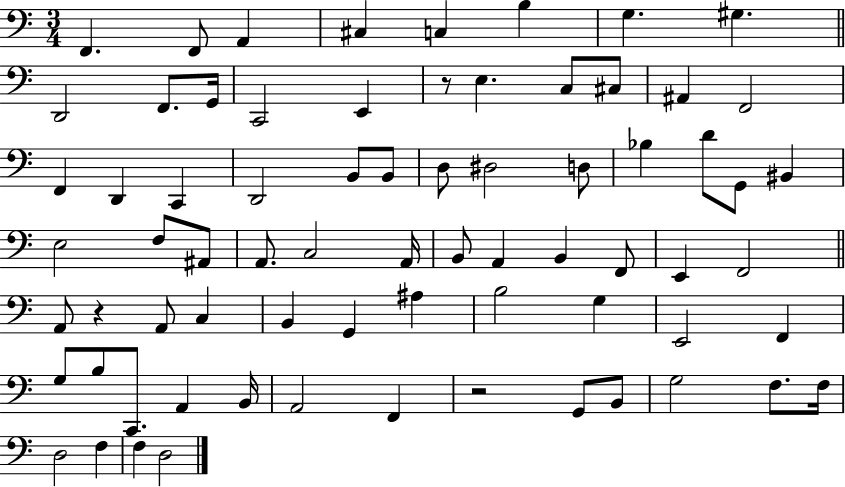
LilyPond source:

{
  \clef bass
  \numericTimeSignature
  \time 3/4
  \key c \major
  f,4. f,8 a,4 | cis4 c4 b4 | g4. gis4. | \bar "||" \break \key c \major d,2 f,8. g,16 | c,2 e,4 | r8 e4. c8 cis8 | ais,4 f,2 | \break f,4 d,4 c,4 | d,2 b,8 b,8 | d8 dis2 d8 | bes4 d'8 g,8 bis,4 | \break e2 f8 ais,8 | a,8. c2 a,16 | b,8 a,4 b,4 f,8 | e,4 f,2 | \break \bar "||" \break \key c \major a,8 r4 a,8 c4 | b,4 g,4 ais4 | b2 g4 | e,2 f,4 | \break g8 b8 c,8. a,4 b,16 | a,2 f,4 | r2 g,8 b,8 | g2 f8. f16 | \break d2 f4 | f4 d2 | \bar "|."
}